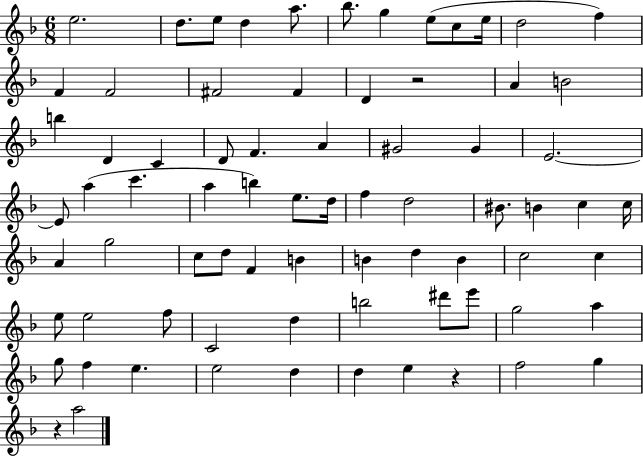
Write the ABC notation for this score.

X:1
T:
M:6/8
L:1/8
K:F
e6 | d3/2 e d2 a3/2 | b3/2 g2 (e c e/2 | d4 f2) |
F2 F4 | ^F4 ^F2 | D2 z4 | A2 =B4 |
=b2 D2 C2 | D F3 A2 | ^G4 ^G2 | E6- |
E (a2 c'3 | a2 =b2) e3/2 d/2 | f2 d4 | ^B3/2 =B2 c2 c/2 |
A2 g4 | c d F2 =B2 | =B2 d2 =B2 | c4 c2 |
e e4 f | C4 d2 | =b4 ^d' e' | g4 a2 |
g f2 e3 | e4 d2 | d2 e2 z2 | f4 g2 |
z2 a4 |]